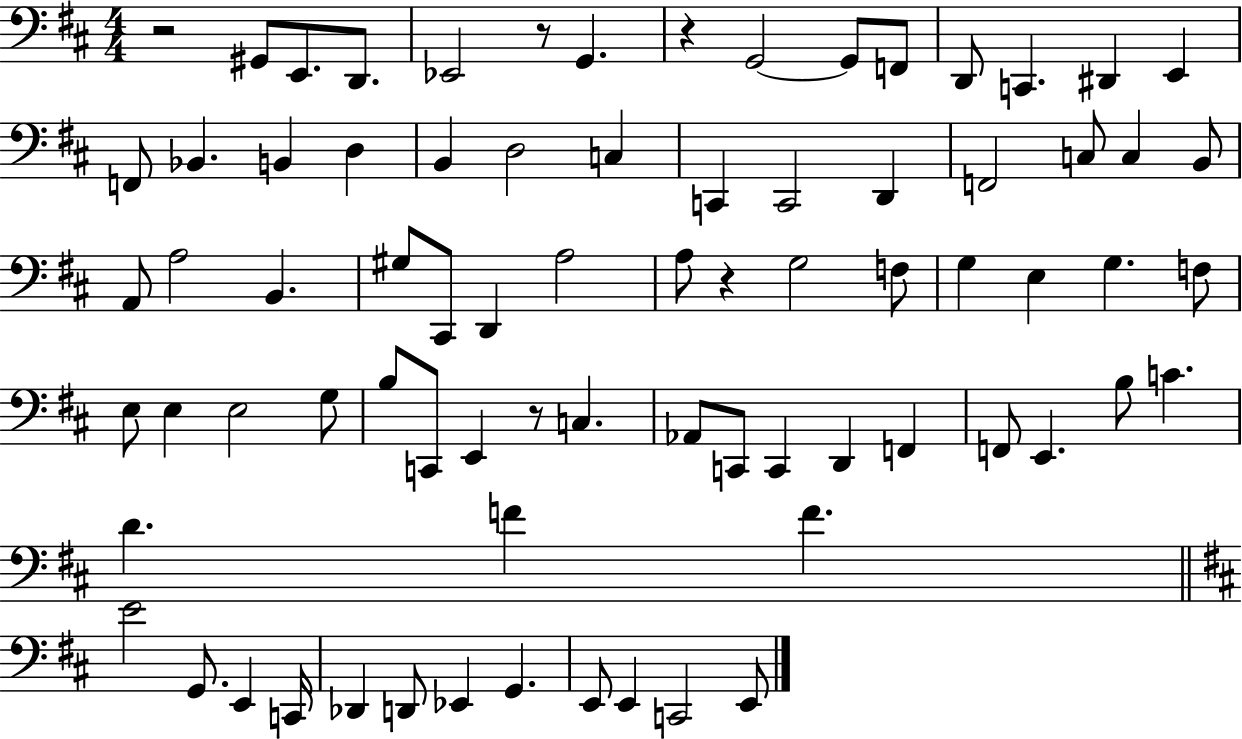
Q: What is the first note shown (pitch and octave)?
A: G#2